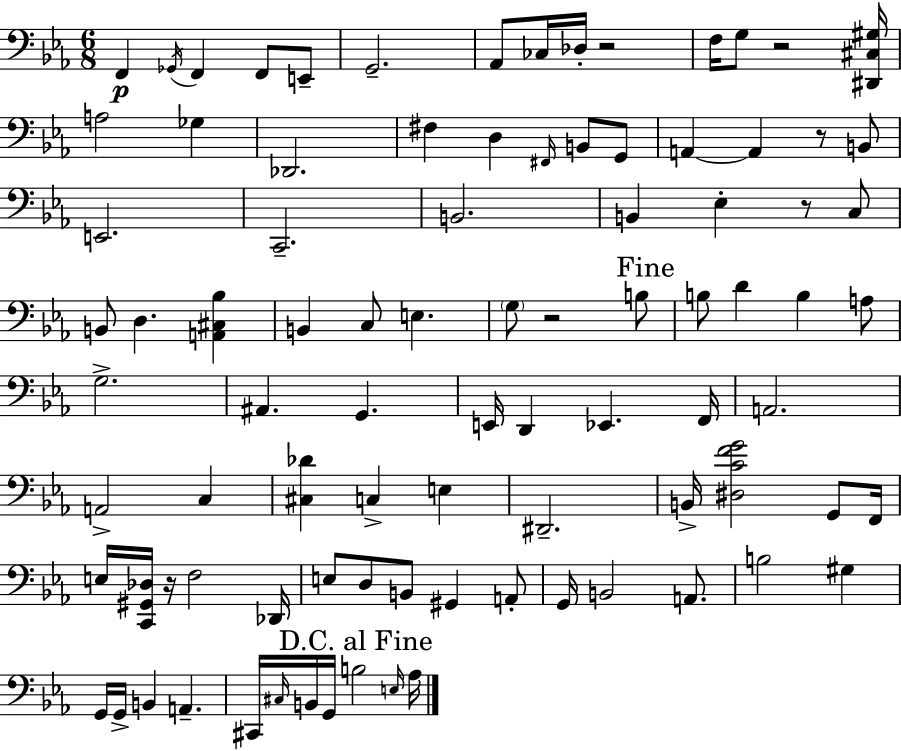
F2/q {Gb2/s} F2/q F2/e E2/e G2/h. Ab2/e Cb3/s Db3/s R/h F3/s G3/e R/h [D#2,C#3,G#3]/s A3/h Gb3/q Db2/h. F#3/q D3/q {F#2/s} B2/e G2/e A2/q A2/q R/e B2/e E2/h. C2/h. B2/h. B2/q Eb3/q R/e C3/e B2/e D3/q. [A2,C#3,Bb3]/q B2/q C3/e E3/q. G3/e R/h B3/e B3/e D4/q B3/q A3/e G3/h. A#2/q. G2/q. E2/s D2/q Eb2/q. F2/s A2/h. A2/h C3/q [C#3,Db4]/q C3/q E3/q D#2/h. B2/s [D#3,C4,F4,G4]/h G2/e F2/s E3/s [C2,G#2,Db3]/s R/s F3/h Db2/s E3/e D3/e B2/e G#2/q A2/e G2/s B2/h A2/e. B3/h G#3/q G2/s G2/s B2/q A2/q. C#2/s {C#3/s} B2/s G2/s B3/h {E3/s} Ab3/s